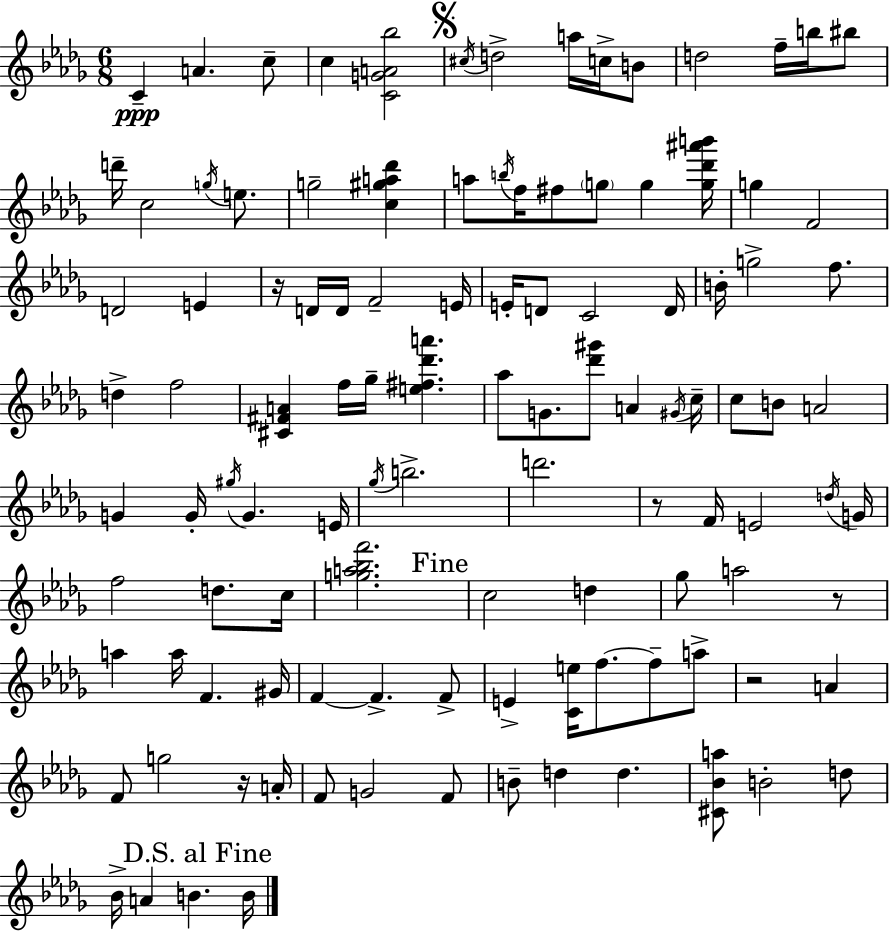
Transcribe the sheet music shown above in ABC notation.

X:1
T:
M:6/8
L:1/8
K:Bbm
!ppp!!tenuto!C2 =A3 !tenuto!c | c2 [C=G=Ab]4 !segno!| {/^c/2} !accent!=d4 =a/2 !accent!=c/2 =B | =d4 !tenuto!f/2 =b/2 ^b |
!tenuto!=d'/2 c4 {/=g/2} =e3/2 | !tenuto!=g4 [c^g=ad']2 | =a {/=b/2} f/2 ^f =g =g2 [=gd'^a'=b']/2 | =g2 F4 |
=D4 =E2 | z/2 =D/2 =D/2 !tenuto!F4 =E/2 | .=E/2 =D C4 =D/2 | .=B/2 !accent!=g4 f3/2 |
!accent!=d2 f4 | [^C^F=A]2 =f/2 !tenuto!g/2 [=e^fd'=a']3 | a =G3/2 [d'^g'] =A2 {/^G/2} !tenuto!c/2 | c =B =A4 |
=G2 .=G/2 {/^g/2} =G3 =E/2 | {/g/2} !accent!=b6 | =d'6 | z F/2 =E4 {/=d/2} =G/2 |
f4 =d3/2 c/2 | [=g=abf']6 "^Fine"| c4 =d2 | g =a4 z |
=a2 =a/2 F3 ^G/2 | F2- !accent!F3 !accent!F | !accent!=E2 [C=e]/2 f3/2- !tenuto!f !accent!=a | z4 =A2 |
F =g4 z/2 .=A/2 | F =G4 F | !tenuto!=B =d2 =d3 | [^CB=a] .=B4 =d |
!accent!B/2 =A2 =B3 =B/2 "^D.S. al Fine"|]